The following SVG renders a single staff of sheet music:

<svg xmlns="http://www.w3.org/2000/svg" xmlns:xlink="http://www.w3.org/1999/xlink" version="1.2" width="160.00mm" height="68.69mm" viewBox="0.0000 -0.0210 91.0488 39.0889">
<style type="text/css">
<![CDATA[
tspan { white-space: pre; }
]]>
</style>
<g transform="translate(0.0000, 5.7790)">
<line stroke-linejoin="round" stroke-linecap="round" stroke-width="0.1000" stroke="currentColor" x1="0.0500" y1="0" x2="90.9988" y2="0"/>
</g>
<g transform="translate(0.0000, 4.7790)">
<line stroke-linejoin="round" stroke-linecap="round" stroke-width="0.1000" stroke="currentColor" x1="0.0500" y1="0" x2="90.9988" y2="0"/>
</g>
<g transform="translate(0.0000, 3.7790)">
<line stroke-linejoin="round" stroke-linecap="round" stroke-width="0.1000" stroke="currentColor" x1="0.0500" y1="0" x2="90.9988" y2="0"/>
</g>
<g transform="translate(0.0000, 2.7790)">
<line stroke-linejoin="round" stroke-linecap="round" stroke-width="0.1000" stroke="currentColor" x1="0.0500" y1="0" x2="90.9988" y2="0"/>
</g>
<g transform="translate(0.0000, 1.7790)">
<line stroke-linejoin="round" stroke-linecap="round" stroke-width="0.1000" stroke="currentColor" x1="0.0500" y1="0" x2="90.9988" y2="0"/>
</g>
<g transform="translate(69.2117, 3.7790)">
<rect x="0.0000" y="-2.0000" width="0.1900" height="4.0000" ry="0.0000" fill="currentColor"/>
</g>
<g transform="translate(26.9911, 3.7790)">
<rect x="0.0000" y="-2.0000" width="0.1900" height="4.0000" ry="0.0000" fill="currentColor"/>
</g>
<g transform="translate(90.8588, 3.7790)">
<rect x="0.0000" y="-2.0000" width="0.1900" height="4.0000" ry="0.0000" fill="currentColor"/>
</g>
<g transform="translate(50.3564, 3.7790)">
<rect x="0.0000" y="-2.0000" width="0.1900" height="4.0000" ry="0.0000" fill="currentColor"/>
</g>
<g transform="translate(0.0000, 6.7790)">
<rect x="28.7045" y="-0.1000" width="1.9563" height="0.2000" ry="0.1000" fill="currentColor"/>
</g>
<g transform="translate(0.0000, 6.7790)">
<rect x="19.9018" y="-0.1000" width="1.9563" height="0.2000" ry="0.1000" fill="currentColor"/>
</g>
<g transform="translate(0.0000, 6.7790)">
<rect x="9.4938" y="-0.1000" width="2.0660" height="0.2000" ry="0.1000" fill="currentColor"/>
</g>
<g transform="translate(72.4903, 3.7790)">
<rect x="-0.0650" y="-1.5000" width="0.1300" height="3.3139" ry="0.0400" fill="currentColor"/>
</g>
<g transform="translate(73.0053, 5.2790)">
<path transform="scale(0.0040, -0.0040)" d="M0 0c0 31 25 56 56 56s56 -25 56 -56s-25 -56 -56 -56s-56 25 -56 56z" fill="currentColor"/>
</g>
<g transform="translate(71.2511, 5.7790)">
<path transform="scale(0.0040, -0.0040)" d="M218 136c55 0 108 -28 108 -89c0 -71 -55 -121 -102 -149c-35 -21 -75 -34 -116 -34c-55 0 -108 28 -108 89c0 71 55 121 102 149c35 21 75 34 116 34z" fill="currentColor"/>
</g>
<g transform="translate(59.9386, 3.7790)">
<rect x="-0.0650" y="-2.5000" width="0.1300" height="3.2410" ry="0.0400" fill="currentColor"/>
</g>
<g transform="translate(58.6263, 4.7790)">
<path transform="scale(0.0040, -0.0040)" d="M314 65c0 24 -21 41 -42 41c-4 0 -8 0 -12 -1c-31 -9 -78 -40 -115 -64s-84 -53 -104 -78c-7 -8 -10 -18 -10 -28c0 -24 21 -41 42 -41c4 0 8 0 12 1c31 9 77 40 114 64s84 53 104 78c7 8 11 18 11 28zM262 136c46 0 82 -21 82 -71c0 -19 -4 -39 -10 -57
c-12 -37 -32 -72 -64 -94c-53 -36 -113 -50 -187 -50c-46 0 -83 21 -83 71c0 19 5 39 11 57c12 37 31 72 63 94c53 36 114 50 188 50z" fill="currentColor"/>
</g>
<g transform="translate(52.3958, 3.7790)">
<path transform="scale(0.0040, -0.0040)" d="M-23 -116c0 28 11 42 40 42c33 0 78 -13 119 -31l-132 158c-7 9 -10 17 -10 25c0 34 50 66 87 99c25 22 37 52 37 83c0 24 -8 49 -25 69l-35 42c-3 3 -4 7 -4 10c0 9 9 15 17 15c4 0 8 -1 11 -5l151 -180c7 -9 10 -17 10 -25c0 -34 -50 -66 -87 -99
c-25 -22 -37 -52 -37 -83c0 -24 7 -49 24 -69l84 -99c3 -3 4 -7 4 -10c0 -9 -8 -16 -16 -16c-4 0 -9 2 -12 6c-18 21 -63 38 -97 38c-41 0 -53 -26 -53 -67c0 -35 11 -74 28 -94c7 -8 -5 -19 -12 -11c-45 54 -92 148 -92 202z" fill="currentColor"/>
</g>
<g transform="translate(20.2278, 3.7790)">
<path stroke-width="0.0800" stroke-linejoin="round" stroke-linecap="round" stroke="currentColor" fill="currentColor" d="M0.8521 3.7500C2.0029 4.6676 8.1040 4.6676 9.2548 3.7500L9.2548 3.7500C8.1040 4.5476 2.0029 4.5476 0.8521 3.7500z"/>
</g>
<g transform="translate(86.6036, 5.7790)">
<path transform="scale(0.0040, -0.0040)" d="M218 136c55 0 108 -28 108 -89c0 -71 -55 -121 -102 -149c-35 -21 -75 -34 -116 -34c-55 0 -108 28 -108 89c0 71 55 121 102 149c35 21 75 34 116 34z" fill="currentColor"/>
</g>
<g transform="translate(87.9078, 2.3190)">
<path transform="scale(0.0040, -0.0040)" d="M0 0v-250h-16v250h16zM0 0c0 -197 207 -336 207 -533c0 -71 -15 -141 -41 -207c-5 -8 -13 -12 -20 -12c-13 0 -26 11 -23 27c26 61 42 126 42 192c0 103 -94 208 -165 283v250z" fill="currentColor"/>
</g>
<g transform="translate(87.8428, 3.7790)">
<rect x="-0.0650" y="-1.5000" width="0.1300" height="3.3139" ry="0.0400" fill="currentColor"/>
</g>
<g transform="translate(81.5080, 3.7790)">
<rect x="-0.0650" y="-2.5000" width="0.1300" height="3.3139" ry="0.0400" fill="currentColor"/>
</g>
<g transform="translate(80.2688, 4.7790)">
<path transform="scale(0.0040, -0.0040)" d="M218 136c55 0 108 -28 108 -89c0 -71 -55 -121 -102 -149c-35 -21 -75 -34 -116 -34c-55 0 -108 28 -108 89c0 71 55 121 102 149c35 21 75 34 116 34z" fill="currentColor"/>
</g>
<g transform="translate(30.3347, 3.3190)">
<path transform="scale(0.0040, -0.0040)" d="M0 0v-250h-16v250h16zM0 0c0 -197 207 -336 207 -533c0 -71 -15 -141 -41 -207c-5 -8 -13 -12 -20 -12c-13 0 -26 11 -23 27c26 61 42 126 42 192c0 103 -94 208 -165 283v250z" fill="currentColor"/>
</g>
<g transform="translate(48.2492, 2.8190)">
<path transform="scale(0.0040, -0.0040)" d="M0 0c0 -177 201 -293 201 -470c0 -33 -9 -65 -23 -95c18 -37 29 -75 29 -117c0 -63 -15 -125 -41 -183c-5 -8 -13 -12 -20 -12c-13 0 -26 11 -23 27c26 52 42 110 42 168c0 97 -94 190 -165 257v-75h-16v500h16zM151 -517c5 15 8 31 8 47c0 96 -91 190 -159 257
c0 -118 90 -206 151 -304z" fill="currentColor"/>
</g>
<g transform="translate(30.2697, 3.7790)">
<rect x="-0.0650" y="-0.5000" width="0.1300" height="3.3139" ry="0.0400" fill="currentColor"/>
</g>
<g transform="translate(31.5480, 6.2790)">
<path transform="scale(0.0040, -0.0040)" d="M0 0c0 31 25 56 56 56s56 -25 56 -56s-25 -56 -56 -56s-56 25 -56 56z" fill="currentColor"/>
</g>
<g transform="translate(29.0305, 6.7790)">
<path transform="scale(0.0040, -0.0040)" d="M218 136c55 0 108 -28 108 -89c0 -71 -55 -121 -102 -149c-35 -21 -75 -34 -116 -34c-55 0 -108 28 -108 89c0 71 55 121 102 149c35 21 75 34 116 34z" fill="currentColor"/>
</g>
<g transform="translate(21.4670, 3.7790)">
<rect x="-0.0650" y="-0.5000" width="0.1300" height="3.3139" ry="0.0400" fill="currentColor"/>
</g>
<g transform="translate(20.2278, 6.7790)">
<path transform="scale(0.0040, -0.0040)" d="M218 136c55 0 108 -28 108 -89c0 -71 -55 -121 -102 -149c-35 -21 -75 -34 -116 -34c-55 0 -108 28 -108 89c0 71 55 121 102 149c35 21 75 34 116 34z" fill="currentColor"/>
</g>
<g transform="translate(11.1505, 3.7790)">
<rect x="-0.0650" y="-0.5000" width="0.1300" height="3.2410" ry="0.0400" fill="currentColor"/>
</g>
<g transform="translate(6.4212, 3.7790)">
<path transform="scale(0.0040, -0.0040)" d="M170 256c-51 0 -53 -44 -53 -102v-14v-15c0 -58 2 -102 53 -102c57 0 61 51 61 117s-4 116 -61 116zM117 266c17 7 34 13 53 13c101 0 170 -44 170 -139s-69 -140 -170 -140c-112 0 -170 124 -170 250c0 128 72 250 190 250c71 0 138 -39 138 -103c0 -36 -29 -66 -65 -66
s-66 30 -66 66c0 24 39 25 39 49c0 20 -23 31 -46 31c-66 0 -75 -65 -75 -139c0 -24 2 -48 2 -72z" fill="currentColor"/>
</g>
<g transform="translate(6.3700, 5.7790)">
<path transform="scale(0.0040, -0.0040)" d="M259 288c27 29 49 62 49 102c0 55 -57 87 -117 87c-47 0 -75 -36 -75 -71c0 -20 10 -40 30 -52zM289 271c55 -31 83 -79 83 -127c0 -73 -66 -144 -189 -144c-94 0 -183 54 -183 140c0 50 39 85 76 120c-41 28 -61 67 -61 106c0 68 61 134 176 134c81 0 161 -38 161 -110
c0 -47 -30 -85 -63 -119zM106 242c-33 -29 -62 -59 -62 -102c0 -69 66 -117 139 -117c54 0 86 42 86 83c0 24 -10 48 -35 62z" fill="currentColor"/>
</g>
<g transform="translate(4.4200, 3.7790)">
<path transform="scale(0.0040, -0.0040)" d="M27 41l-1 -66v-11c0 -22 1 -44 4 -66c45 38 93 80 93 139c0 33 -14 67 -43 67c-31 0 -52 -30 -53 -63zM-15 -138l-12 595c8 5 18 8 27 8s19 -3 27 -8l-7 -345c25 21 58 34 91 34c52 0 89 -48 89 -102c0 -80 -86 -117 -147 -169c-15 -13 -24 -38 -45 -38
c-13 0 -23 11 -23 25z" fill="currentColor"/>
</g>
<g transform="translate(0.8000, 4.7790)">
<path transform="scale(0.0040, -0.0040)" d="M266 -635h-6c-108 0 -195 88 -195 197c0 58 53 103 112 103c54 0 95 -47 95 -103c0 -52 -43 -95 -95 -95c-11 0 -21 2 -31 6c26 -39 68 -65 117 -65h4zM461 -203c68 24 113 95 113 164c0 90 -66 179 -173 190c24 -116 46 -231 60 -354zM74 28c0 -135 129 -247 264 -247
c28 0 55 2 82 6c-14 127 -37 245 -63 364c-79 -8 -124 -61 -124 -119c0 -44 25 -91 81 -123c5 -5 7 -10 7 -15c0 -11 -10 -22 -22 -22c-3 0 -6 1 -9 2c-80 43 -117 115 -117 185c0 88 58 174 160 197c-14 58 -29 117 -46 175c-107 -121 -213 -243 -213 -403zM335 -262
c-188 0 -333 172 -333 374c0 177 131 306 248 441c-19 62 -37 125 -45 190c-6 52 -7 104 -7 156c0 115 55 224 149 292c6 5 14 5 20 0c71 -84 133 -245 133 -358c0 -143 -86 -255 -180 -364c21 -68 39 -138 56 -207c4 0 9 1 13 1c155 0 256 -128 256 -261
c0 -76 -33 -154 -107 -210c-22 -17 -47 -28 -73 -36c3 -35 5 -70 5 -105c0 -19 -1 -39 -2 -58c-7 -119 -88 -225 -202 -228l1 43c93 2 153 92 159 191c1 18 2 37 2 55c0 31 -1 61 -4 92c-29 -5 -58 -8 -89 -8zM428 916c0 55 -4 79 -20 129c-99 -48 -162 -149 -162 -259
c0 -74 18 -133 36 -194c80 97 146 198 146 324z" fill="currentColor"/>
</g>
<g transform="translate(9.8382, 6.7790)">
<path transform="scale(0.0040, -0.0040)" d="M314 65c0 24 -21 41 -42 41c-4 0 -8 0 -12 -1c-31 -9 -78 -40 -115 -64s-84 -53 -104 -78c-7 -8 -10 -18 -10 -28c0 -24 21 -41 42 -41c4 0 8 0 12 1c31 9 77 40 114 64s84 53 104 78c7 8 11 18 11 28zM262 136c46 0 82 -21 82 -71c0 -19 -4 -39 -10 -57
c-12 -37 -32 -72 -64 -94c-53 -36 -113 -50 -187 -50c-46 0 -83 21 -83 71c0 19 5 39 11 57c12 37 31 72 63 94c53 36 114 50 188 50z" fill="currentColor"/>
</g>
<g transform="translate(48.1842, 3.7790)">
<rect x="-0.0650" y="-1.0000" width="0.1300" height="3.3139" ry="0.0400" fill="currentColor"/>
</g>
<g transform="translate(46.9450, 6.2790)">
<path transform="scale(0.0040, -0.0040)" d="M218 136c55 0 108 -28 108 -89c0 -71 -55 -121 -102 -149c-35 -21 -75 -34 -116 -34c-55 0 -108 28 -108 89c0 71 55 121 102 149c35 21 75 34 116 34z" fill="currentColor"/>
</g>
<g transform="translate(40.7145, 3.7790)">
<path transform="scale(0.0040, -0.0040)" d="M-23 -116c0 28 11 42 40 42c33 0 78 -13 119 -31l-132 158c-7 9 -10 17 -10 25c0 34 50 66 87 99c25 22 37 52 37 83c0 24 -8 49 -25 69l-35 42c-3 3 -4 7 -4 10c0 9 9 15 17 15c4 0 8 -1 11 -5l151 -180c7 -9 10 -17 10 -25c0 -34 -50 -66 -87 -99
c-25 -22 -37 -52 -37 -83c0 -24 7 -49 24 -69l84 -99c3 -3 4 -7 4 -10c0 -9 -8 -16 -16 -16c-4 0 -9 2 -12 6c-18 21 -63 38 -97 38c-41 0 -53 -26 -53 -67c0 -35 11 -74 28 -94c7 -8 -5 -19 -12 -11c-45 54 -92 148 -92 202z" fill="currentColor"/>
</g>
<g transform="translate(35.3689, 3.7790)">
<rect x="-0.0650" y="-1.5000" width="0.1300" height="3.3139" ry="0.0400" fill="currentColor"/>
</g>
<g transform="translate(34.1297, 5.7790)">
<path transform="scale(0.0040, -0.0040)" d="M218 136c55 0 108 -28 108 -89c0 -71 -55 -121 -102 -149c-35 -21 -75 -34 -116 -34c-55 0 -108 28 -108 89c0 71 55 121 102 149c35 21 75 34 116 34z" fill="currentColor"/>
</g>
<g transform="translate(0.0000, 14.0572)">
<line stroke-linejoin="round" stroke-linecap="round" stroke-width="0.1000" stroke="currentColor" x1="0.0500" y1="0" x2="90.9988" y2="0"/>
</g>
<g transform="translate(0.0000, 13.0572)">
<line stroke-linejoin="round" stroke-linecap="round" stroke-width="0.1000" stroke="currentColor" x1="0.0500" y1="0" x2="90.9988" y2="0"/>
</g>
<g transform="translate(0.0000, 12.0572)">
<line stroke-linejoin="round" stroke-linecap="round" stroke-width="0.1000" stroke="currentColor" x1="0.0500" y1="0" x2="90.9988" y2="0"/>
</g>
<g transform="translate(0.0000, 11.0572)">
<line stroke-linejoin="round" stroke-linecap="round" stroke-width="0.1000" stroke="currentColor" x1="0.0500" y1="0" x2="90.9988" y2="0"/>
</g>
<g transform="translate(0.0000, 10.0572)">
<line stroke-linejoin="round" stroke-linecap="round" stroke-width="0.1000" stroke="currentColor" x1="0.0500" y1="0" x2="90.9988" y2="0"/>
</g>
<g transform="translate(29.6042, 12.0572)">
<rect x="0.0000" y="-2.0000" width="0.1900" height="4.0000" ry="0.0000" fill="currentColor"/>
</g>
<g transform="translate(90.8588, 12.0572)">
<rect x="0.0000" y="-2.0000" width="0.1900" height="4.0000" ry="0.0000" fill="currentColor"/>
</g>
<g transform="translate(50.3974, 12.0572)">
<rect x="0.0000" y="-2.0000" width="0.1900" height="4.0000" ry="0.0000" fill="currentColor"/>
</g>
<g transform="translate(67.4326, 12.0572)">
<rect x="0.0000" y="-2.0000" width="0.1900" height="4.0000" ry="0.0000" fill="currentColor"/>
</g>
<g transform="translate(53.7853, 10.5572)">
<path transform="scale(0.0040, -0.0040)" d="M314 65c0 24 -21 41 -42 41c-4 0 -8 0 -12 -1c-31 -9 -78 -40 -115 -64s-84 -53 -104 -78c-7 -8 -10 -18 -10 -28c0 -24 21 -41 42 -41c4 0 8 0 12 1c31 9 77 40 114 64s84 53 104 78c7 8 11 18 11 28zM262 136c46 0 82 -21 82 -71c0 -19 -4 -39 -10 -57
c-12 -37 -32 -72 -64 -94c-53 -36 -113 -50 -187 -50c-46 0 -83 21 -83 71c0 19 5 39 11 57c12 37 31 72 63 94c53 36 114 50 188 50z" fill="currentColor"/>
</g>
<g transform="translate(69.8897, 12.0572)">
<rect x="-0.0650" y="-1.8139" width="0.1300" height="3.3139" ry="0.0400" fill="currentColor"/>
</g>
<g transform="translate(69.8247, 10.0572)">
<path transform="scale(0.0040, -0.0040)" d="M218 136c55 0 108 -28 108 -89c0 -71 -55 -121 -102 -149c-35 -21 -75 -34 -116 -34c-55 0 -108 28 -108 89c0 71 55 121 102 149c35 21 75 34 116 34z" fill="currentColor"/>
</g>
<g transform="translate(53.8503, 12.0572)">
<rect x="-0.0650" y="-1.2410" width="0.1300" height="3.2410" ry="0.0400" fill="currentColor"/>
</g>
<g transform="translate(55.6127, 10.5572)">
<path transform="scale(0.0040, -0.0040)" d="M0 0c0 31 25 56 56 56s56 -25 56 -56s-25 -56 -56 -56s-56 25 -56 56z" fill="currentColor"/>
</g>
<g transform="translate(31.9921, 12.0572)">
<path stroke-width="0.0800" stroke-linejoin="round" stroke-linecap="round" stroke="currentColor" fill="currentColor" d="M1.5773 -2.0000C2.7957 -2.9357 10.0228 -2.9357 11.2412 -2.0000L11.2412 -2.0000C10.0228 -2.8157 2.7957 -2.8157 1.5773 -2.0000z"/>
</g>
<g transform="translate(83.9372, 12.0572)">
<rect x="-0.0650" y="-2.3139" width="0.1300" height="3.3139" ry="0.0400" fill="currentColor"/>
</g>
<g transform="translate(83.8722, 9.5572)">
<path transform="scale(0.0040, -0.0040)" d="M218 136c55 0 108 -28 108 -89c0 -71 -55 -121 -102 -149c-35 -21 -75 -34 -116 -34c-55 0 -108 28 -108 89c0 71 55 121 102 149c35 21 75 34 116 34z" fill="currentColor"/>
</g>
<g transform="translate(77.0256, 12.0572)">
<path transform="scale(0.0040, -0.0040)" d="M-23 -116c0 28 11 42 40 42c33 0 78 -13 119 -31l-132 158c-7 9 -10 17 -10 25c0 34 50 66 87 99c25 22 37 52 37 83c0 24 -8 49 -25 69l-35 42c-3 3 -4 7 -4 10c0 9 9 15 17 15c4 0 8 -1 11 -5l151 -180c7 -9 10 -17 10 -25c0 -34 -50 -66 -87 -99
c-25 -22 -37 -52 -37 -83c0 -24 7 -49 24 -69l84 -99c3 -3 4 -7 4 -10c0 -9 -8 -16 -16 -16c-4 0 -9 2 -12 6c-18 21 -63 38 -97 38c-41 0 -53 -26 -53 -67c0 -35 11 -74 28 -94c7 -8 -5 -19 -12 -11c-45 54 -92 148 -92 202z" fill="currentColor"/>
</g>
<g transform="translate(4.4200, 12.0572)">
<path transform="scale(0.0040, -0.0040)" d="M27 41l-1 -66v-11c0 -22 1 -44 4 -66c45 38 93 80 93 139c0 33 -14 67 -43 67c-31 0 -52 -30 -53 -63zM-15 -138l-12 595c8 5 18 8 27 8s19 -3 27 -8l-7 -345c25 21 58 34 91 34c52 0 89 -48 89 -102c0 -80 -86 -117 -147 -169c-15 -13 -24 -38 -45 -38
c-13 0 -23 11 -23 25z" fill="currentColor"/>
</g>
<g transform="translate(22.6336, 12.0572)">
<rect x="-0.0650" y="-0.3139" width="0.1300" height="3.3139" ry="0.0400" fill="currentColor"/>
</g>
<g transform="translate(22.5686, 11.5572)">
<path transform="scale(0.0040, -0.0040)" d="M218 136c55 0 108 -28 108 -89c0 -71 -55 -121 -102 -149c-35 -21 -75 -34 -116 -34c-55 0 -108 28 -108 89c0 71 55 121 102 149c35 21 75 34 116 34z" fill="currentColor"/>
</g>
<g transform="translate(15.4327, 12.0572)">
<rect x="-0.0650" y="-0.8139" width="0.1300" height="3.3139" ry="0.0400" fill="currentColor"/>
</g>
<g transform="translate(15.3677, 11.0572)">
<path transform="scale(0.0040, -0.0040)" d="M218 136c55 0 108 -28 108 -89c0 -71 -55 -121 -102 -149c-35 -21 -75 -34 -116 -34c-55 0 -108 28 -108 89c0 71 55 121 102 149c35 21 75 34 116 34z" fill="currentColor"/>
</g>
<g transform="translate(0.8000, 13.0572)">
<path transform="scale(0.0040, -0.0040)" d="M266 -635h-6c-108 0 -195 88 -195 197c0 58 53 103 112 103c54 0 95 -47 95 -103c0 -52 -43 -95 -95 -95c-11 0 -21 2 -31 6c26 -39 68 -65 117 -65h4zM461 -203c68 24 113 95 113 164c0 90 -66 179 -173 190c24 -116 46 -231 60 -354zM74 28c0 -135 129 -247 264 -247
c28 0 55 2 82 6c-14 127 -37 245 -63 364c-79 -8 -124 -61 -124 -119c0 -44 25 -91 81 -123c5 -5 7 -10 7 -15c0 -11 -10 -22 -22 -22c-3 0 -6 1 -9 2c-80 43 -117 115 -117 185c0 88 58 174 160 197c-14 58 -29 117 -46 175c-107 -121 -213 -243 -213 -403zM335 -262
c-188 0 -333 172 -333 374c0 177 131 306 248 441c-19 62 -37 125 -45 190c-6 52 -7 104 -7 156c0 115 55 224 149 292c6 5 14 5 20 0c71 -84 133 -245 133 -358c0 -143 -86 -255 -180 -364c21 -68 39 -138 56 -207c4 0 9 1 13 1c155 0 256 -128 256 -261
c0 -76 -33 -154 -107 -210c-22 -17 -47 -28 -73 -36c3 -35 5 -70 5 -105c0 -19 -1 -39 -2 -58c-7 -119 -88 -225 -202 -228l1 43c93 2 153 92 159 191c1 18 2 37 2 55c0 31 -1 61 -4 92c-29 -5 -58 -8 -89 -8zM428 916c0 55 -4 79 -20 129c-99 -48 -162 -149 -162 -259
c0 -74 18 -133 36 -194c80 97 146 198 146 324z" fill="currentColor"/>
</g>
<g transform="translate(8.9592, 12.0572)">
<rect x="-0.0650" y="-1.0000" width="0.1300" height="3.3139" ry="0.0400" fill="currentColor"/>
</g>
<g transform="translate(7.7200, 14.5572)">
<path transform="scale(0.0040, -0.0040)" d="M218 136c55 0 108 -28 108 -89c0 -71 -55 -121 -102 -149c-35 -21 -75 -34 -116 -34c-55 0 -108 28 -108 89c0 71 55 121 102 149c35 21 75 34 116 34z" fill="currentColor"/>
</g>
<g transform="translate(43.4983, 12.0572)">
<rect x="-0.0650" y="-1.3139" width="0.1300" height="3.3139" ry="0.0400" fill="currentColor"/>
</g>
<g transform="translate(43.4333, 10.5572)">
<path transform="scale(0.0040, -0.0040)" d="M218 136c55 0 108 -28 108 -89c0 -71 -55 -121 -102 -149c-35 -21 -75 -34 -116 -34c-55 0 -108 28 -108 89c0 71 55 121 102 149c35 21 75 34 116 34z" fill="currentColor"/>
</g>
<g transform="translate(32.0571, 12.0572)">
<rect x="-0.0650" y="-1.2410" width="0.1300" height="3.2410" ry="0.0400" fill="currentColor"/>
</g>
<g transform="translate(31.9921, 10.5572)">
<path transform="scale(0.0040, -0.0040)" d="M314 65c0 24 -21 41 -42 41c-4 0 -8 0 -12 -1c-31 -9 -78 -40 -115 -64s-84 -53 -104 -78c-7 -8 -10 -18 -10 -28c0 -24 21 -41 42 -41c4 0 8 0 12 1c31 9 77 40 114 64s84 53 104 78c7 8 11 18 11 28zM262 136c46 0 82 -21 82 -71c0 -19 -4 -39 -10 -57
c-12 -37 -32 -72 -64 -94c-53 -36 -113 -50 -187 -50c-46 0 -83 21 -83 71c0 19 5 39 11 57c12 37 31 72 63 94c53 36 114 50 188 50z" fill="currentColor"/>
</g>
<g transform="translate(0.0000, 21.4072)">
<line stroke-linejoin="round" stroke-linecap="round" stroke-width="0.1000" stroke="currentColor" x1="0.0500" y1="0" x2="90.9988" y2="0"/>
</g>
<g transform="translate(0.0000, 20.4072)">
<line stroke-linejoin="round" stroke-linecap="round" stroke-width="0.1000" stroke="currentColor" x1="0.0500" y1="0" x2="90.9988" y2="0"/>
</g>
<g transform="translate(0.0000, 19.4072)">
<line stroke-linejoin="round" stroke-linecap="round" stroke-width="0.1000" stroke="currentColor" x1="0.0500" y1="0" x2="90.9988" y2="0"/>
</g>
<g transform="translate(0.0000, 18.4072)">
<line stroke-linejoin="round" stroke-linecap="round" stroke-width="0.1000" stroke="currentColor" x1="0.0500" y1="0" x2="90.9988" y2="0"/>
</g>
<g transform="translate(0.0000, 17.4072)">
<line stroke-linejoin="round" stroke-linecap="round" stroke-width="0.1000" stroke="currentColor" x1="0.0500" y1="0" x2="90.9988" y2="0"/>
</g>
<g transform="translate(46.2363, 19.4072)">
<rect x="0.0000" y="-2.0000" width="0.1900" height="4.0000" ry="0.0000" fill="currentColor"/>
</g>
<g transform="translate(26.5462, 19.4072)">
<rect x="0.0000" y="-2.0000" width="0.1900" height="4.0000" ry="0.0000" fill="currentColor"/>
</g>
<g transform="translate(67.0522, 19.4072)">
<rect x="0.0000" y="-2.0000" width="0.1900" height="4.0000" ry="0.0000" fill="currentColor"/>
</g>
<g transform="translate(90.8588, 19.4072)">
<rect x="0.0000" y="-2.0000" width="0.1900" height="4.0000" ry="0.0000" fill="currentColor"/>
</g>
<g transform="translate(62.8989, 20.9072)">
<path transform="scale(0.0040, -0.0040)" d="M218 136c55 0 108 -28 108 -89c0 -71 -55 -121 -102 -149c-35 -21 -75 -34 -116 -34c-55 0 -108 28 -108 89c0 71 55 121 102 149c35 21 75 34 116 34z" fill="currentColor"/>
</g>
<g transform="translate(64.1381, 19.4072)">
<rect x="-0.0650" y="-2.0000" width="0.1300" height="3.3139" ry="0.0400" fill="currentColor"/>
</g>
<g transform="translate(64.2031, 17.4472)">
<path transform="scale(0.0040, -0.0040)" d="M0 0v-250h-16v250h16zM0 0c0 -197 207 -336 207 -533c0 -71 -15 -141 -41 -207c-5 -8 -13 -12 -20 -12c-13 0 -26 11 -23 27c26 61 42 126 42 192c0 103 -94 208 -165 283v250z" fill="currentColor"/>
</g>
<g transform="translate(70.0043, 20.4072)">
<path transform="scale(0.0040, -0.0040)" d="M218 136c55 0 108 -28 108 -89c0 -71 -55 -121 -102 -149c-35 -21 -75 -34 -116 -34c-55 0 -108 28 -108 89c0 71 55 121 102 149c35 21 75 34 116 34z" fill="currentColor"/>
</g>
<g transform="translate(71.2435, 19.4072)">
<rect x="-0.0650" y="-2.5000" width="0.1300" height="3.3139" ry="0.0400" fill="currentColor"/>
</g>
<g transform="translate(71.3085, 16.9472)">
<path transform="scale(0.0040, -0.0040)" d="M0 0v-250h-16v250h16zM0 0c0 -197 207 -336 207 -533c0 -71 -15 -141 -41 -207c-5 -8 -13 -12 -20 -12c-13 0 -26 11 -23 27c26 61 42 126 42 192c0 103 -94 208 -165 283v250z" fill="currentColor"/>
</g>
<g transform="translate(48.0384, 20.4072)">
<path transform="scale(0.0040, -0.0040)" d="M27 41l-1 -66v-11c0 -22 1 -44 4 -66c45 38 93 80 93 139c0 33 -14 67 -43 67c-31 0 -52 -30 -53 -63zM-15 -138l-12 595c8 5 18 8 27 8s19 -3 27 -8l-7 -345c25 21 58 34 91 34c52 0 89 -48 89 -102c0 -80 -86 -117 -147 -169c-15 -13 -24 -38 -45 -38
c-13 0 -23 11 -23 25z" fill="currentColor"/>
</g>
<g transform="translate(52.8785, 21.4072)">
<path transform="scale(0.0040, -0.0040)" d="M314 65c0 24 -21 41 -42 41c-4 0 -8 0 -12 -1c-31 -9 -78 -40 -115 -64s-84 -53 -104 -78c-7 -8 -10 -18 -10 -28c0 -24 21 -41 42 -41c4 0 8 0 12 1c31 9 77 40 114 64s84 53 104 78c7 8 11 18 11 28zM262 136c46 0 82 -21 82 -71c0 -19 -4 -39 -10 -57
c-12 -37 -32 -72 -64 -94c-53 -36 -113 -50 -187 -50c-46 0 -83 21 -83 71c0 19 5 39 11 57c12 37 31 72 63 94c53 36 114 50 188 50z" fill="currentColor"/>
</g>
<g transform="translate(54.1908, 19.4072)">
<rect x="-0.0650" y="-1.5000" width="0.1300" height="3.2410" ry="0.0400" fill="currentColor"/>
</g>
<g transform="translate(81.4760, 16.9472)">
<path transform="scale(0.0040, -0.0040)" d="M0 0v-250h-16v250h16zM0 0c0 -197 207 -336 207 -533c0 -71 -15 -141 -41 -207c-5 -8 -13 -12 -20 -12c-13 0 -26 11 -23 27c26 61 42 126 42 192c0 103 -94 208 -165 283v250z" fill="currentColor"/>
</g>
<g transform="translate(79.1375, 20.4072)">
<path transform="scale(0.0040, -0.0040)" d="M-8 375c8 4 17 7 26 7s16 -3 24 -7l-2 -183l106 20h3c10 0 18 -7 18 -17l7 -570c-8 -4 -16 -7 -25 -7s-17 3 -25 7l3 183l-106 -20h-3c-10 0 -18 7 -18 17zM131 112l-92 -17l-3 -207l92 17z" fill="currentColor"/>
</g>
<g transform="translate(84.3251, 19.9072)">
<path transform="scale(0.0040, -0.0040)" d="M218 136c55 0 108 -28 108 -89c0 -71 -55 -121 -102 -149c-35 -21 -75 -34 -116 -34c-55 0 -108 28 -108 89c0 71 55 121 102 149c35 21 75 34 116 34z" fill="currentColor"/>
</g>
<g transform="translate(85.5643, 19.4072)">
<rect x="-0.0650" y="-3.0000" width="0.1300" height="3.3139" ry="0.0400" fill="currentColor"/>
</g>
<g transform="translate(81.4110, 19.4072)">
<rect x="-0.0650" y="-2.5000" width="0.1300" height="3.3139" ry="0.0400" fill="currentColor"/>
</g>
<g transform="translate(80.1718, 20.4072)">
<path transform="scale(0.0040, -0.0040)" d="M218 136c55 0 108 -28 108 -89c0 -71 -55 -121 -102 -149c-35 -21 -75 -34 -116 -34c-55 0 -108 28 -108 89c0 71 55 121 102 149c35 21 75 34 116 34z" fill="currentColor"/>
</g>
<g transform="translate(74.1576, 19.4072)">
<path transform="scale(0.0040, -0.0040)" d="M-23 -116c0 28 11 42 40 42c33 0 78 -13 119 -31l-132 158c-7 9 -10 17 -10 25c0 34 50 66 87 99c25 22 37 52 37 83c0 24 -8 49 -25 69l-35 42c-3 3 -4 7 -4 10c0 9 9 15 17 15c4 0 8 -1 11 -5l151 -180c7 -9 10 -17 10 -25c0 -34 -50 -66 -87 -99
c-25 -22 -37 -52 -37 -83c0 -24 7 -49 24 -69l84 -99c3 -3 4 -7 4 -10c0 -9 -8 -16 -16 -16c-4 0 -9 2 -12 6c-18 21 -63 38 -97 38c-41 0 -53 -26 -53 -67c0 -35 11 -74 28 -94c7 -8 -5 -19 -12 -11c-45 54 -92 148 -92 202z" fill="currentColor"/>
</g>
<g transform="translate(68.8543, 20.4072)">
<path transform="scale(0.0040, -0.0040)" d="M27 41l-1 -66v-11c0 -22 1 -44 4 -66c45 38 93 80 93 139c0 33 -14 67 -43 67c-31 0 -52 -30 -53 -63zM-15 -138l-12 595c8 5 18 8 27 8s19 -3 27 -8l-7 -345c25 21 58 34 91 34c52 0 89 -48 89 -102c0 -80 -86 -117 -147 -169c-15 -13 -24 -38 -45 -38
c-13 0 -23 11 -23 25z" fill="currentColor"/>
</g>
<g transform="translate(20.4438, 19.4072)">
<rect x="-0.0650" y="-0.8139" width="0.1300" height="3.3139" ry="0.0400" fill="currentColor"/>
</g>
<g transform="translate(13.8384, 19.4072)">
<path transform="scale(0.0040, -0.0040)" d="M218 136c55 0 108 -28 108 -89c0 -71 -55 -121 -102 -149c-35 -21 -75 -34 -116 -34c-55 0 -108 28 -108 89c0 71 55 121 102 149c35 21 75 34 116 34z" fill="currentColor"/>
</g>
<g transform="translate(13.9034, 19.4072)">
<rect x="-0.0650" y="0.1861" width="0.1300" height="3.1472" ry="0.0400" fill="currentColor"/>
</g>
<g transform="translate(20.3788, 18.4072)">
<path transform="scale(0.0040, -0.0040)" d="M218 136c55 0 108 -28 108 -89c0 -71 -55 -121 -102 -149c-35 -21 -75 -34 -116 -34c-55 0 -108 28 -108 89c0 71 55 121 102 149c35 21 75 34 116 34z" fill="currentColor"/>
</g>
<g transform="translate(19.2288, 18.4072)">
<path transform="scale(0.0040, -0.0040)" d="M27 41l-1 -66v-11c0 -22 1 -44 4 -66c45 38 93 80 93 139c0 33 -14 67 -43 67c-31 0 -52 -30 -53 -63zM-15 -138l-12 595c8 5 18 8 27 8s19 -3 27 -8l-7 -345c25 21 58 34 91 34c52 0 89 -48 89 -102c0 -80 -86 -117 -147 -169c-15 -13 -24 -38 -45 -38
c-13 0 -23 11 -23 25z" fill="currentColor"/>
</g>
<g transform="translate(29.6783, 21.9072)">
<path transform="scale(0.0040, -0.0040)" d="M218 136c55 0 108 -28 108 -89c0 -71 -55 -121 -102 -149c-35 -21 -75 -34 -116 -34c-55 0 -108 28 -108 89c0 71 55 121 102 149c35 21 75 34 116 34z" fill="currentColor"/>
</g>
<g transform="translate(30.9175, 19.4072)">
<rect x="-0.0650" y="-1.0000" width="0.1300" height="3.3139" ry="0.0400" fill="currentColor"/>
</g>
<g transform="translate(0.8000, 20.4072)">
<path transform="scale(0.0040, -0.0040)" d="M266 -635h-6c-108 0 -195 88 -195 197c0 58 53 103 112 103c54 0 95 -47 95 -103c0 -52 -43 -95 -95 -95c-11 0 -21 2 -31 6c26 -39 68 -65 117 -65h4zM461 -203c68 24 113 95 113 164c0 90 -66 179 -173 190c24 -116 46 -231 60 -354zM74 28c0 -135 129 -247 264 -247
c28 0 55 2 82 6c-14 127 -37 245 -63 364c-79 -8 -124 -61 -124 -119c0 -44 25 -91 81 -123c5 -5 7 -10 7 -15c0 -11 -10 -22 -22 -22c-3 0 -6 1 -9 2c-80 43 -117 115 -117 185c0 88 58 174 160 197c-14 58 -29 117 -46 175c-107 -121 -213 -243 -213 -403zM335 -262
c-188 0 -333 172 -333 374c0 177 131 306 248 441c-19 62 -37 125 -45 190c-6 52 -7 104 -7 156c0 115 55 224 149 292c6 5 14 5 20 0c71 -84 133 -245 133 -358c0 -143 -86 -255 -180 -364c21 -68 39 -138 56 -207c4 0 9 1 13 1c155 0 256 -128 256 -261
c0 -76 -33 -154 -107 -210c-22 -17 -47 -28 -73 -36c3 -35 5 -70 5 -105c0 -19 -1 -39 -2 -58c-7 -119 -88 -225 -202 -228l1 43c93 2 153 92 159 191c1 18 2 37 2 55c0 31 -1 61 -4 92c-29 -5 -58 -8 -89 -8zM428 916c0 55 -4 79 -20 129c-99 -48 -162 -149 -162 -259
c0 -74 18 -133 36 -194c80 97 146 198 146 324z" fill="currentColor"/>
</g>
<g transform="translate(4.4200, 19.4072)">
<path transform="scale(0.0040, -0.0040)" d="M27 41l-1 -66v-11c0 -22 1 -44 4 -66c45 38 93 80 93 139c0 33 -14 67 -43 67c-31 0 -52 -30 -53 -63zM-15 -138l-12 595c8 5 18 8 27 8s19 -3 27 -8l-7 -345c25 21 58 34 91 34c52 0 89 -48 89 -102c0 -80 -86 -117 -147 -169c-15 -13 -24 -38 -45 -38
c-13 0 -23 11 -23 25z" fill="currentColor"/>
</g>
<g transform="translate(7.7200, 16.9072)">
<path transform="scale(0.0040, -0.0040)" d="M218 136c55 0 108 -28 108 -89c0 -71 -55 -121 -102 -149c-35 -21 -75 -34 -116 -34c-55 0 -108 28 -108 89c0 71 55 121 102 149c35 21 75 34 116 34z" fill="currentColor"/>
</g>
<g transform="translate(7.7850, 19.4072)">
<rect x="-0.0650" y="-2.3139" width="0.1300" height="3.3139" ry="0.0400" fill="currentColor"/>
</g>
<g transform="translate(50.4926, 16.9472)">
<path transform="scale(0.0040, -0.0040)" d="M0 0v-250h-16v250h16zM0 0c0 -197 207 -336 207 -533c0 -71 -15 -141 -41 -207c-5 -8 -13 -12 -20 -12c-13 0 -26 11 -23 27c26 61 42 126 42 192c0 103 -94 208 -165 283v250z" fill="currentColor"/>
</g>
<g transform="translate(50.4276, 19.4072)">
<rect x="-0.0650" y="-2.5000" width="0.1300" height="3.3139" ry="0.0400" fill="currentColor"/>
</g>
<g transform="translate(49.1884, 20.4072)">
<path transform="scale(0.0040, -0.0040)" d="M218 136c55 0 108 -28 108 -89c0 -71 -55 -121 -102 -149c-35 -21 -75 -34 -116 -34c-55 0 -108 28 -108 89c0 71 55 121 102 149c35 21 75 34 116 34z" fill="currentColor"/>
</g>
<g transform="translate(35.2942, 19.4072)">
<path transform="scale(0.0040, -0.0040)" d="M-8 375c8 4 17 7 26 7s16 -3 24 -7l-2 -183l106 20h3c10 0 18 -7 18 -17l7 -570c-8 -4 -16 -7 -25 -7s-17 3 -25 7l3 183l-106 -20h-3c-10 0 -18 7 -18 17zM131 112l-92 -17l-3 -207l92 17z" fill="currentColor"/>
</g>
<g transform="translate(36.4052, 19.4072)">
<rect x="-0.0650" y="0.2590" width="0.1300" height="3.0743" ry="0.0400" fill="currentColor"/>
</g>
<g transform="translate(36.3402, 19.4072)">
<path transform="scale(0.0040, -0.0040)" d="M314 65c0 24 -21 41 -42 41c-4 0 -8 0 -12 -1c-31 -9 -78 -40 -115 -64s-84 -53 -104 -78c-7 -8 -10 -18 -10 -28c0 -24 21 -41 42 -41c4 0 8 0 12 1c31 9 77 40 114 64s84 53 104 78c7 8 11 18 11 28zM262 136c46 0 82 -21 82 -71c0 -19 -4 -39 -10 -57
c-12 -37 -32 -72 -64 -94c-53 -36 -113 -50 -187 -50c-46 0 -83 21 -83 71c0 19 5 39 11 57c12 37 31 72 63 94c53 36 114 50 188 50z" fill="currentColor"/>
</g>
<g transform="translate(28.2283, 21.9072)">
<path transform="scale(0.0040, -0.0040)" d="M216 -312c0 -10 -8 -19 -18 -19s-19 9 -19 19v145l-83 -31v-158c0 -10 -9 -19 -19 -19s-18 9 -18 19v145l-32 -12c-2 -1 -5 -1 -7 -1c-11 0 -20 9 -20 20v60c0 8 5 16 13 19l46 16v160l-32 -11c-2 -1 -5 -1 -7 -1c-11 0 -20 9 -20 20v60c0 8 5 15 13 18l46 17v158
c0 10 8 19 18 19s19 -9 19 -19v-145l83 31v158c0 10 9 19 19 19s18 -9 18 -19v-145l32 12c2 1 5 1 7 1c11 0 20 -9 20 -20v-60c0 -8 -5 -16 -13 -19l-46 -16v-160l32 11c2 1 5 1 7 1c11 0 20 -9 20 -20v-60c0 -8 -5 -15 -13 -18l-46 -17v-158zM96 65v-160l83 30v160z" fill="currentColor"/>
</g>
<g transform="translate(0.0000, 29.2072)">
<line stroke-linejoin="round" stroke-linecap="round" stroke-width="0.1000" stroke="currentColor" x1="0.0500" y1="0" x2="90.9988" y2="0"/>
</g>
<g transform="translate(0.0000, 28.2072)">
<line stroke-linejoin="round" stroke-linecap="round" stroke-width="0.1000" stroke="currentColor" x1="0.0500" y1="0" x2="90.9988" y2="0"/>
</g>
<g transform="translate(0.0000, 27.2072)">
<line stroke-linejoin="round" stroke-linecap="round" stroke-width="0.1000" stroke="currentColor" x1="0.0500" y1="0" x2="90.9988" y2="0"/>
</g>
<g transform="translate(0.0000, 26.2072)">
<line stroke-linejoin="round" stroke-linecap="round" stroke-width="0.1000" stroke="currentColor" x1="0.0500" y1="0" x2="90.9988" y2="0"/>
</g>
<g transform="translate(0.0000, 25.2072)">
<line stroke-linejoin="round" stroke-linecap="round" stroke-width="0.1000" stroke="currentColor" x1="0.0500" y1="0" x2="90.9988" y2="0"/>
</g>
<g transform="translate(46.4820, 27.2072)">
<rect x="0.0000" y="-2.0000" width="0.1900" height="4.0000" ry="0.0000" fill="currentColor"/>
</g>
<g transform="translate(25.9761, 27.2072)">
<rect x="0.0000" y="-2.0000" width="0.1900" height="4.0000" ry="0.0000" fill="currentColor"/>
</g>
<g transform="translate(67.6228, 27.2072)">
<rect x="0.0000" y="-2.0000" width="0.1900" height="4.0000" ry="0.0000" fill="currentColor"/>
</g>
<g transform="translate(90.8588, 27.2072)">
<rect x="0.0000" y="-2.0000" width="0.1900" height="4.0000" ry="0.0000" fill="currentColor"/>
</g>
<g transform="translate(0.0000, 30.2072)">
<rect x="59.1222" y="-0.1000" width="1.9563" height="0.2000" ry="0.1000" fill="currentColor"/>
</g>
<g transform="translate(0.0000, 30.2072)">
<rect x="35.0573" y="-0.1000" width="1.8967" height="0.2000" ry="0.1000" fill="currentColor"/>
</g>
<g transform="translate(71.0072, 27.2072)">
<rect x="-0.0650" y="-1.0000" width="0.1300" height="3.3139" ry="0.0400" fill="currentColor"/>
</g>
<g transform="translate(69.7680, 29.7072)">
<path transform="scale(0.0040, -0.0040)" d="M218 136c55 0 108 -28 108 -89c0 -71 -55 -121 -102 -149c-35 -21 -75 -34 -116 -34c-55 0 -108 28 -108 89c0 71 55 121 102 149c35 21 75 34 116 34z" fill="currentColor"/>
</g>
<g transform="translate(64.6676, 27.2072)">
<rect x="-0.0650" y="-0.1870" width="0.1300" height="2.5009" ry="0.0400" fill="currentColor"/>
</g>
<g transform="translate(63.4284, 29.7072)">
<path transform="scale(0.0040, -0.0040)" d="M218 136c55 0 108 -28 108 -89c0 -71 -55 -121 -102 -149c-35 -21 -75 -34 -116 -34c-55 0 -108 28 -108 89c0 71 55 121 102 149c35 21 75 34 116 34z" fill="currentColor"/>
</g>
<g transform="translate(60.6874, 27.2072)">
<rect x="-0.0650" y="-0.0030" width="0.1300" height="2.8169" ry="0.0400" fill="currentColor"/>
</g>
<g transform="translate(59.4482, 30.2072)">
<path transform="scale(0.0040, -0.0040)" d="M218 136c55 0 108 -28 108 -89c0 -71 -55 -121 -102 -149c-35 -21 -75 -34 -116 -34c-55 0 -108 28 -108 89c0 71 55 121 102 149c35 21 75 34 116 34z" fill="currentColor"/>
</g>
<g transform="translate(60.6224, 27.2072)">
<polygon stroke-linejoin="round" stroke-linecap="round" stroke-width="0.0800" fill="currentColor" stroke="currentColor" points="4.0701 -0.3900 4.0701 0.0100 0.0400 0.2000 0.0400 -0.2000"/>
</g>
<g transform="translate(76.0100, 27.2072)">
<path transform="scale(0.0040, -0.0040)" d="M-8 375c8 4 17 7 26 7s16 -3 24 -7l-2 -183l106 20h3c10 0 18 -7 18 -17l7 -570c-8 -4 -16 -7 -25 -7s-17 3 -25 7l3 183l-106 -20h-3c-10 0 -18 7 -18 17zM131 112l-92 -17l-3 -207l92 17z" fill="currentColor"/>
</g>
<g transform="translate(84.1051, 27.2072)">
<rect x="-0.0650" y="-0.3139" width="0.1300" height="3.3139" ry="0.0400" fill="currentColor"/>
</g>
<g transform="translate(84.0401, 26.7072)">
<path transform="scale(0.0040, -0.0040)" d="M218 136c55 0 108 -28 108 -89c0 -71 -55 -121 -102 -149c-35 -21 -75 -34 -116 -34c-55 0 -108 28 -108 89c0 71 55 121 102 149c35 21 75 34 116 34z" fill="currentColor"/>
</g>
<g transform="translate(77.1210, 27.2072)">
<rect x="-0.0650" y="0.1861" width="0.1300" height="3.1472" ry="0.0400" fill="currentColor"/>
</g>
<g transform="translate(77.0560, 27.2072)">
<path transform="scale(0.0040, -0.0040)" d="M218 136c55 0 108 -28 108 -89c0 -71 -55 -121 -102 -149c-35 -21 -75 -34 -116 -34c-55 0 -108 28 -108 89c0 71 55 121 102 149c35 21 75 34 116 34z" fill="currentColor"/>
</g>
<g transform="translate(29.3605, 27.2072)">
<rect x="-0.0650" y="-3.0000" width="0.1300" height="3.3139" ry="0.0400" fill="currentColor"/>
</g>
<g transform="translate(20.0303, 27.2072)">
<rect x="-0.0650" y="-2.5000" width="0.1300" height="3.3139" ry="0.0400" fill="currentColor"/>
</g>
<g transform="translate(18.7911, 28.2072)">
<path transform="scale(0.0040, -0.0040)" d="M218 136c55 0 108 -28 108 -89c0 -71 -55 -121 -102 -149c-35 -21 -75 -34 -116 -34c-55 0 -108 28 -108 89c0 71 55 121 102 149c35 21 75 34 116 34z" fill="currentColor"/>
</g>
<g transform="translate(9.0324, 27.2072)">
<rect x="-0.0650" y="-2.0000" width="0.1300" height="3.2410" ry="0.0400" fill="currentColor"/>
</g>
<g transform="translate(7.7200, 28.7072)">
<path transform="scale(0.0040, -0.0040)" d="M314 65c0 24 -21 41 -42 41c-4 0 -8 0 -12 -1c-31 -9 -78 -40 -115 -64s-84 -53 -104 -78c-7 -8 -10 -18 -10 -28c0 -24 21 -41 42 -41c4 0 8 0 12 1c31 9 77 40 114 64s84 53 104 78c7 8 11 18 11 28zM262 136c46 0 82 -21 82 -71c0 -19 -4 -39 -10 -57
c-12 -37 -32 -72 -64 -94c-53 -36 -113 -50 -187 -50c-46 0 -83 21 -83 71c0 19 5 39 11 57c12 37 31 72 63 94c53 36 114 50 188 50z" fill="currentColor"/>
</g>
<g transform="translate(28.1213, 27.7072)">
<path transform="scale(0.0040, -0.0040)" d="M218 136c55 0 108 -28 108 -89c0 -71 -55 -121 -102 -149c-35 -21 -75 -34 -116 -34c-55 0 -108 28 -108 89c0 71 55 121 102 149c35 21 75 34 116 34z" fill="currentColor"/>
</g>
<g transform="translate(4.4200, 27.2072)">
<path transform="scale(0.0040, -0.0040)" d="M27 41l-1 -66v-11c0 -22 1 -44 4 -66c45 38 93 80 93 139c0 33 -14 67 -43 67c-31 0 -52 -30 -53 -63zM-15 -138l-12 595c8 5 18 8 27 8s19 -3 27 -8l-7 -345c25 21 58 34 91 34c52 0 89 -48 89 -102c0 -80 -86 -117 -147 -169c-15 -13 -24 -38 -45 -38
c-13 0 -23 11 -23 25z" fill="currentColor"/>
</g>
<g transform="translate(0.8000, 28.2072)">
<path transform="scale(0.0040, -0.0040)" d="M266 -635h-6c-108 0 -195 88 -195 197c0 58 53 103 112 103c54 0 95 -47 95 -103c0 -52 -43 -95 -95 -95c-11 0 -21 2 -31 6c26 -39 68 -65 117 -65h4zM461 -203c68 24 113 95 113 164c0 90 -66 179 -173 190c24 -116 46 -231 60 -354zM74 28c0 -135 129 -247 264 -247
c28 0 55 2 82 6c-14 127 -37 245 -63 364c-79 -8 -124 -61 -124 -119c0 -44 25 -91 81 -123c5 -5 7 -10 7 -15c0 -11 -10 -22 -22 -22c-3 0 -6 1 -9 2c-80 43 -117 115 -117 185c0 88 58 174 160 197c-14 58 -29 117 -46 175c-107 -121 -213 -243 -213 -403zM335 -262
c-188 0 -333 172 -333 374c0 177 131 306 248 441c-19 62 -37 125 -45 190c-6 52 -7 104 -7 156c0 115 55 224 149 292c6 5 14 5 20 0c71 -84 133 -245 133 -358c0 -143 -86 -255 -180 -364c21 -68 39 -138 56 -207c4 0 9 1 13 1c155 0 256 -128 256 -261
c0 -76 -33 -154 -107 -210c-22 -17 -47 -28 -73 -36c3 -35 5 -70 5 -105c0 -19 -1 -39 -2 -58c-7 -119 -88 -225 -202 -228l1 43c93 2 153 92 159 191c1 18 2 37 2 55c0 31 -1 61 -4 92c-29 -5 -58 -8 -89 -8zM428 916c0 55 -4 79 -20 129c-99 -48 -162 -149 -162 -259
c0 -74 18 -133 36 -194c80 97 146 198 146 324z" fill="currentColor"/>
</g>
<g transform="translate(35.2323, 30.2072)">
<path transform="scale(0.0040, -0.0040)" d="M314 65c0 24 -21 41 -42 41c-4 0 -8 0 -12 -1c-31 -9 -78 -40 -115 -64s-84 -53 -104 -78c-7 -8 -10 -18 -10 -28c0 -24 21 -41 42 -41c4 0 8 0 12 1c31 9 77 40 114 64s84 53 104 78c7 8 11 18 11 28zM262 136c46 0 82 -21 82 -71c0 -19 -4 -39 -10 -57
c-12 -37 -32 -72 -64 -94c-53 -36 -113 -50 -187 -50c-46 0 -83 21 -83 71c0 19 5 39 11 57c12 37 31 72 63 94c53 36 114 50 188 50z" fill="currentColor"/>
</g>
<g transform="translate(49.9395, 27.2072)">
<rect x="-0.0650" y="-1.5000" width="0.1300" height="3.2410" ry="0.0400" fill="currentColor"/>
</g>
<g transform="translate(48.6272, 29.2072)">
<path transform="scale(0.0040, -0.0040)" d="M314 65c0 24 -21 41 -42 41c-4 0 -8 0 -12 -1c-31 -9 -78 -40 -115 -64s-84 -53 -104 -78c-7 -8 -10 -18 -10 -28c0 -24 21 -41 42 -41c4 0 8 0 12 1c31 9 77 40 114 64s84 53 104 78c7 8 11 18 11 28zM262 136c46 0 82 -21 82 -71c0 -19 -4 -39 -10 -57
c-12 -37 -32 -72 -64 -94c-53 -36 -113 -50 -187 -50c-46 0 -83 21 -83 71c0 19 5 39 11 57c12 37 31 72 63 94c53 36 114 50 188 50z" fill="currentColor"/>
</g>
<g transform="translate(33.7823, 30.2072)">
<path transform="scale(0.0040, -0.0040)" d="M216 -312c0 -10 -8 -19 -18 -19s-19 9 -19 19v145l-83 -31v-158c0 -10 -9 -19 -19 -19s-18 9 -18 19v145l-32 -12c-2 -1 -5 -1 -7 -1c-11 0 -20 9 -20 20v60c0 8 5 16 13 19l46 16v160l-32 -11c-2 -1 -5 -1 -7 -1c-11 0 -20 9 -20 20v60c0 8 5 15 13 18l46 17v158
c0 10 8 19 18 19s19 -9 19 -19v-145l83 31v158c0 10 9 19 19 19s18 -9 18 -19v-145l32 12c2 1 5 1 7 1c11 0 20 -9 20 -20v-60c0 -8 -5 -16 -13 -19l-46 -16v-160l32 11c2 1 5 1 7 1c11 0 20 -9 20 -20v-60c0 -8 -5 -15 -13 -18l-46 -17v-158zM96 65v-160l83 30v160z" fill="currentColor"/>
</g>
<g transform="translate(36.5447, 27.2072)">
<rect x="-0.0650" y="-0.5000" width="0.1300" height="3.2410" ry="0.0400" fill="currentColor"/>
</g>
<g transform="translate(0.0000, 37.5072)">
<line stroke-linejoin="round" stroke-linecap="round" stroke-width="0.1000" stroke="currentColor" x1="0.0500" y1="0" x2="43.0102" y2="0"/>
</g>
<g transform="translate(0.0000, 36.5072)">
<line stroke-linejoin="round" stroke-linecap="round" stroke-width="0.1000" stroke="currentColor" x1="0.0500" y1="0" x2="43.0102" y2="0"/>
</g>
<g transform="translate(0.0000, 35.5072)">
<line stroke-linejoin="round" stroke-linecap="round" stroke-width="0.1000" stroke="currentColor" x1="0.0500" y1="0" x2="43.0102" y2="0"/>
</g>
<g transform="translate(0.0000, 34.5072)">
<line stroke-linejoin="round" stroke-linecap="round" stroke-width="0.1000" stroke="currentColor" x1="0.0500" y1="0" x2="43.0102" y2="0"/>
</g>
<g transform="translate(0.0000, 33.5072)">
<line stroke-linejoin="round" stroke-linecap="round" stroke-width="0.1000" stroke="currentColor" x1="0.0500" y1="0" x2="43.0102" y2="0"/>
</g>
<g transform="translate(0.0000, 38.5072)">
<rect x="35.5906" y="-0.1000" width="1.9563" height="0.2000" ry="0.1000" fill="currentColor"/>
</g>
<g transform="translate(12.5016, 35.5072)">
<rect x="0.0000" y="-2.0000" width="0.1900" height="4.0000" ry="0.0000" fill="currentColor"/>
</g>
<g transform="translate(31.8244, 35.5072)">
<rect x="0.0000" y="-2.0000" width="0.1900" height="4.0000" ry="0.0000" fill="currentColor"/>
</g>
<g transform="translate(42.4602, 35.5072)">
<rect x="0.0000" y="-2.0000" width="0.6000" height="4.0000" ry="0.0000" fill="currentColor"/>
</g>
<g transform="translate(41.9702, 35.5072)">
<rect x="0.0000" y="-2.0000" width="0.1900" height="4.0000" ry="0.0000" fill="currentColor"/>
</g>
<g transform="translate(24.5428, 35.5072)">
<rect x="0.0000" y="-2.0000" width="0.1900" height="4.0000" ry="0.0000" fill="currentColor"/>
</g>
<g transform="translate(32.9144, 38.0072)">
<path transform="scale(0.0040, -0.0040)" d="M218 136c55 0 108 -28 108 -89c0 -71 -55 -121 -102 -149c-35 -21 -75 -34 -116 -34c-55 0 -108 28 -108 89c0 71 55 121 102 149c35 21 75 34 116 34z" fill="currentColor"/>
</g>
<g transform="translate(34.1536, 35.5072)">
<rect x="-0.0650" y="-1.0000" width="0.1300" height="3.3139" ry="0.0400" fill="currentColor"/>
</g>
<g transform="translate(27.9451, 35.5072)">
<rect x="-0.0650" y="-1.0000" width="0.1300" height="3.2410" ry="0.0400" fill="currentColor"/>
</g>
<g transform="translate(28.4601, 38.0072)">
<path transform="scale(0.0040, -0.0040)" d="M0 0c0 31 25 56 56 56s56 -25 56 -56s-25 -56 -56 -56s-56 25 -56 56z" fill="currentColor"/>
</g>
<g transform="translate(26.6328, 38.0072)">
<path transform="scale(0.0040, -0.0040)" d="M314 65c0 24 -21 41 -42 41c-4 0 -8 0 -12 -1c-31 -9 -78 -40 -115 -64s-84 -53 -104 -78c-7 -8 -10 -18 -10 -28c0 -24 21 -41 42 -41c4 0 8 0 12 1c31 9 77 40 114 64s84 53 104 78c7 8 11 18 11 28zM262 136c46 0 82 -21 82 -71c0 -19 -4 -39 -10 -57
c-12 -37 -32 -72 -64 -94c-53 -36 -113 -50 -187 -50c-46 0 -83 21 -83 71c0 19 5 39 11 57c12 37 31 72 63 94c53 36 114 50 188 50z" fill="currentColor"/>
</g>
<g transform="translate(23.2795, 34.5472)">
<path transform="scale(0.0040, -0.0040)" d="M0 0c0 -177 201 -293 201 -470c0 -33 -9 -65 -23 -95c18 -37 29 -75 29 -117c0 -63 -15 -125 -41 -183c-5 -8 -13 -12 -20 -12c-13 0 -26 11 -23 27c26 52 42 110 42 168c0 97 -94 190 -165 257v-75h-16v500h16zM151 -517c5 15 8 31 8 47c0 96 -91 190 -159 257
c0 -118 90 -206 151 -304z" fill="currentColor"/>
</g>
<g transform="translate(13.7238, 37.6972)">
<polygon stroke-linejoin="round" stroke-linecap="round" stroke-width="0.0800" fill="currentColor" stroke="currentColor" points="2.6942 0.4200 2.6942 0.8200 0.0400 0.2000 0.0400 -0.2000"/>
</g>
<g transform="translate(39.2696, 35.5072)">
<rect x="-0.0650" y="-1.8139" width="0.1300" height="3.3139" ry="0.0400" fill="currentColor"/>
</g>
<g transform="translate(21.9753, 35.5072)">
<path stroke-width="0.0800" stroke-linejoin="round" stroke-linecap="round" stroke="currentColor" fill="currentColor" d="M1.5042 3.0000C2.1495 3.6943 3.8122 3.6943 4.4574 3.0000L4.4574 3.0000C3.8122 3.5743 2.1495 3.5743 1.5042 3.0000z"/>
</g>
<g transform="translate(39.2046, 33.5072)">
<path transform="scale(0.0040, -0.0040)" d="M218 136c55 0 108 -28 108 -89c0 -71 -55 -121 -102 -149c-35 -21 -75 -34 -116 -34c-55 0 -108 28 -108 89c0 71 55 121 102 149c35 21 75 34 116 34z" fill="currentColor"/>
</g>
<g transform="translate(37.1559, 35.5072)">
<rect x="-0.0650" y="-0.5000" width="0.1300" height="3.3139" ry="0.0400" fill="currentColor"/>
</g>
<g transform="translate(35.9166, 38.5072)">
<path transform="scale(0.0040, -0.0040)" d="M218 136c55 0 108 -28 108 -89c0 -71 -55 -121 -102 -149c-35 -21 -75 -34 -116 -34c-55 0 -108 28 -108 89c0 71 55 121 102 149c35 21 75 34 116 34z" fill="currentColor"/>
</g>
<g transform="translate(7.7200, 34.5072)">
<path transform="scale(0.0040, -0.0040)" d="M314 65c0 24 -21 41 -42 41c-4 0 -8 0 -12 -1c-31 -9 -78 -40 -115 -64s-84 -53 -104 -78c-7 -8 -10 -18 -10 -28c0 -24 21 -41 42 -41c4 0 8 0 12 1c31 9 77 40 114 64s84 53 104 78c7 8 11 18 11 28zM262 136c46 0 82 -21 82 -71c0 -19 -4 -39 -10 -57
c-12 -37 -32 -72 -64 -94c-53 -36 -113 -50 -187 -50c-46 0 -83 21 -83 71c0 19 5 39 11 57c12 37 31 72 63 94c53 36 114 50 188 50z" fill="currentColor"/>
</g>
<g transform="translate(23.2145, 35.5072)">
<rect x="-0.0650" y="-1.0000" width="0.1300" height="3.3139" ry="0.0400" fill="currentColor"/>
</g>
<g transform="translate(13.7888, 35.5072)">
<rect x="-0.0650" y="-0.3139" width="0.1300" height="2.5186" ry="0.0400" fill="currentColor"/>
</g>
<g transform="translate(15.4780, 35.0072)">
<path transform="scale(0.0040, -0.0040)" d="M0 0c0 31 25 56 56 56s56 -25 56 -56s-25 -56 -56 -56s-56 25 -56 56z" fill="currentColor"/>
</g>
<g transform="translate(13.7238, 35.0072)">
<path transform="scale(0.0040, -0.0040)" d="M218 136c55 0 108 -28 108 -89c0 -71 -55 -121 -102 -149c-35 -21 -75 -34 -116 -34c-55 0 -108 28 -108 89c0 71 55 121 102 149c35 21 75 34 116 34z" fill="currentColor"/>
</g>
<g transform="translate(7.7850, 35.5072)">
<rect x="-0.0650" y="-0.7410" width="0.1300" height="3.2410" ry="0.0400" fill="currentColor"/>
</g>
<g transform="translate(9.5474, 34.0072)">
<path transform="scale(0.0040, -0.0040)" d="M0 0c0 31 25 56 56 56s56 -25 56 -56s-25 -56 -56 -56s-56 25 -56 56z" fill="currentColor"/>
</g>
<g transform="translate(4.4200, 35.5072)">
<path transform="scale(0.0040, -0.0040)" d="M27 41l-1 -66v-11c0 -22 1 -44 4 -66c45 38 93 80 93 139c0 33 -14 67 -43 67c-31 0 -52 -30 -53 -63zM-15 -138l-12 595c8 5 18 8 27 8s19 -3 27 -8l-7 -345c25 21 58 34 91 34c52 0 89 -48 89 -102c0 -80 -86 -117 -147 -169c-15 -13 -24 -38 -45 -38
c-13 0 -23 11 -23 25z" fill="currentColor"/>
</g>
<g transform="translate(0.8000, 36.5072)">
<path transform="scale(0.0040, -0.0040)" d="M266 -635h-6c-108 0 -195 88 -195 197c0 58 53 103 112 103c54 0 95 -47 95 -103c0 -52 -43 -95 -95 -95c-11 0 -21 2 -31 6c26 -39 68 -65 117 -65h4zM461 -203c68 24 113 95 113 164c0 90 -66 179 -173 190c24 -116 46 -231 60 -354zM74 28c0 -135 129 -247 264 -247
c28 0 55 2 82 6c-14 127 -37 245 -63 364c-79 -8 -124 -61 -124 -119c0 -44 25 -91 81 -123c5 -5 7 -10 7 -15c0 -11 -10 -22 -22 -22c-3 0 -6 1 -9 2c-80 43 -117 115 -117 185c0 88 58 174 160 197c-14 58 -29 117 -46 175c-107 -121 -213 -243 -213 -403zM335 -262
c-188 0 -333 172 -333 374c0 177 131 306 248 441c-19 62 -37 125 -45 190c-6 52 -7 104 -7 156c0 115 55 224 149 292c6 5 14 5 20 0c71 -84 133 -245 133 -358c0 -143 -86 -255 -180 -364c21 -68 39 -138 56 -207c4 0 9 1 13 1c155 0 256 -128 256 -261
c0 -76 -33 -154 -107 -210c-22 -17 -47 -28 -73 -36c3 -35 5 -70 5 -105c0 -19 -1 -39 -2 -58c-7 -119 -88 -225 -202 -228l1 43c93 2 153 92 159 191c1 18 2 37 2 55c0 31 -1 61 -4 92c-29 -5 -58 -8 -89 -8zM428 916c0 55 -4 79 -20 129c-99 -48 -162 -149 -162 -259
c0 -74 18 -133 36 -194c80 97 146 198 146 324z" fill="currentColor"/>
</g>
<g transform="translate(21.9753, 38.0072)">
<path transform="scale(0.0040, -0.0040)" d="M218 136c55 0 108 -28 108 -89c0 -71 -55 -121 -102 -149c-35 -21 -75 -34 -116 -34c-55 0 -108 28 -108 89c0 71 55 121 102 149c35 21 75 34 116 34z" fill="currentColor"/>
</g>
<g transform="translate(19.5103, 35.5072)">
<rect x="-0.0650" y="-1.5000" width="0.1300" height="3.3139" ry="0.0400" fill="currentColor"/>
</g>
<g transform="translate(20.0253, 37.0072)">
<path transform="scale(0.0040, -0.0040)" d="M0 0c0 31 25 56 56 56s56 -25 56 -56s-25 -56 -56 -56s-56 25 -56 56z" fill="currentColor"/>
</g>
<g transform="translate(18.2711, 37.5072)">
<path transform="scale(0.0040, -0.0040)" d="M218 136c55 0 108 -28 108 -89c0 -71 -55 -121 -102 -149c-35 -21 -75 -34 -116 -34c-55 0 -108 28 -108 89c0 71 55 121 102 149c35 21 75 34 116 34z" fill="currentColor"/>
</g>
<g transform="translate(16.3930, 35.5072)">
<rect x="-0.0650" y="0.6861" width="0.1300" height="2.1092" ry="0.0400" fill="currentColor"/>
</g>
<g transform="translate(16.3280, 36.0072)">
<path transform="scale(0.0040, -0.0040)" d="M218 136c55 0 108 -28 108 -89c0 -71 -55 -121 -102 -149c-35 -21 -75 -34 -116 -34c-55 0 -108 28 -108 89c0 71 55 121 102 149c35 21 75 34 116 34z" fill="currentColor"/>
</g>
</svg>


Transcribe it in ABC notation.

X:1
T:
M:6/8
L:1/8
K:F
C4 C2- | C3/2 E2 z2 D/2 | z2 G4 | E3 G2 E |
D2 d2 c2 | e4- e2 | e6 | f2 z2 g2 |
g2 B2 _d2 | ^D2 =B4 | _G E4 F | _G z2 =G A2 |
F4 G2 | A2 ^C4 | E4 C D | D2 =B2 c2 |
d6 | c3/2 A E3 D/2- | D6 | D2 C2 f2 |]